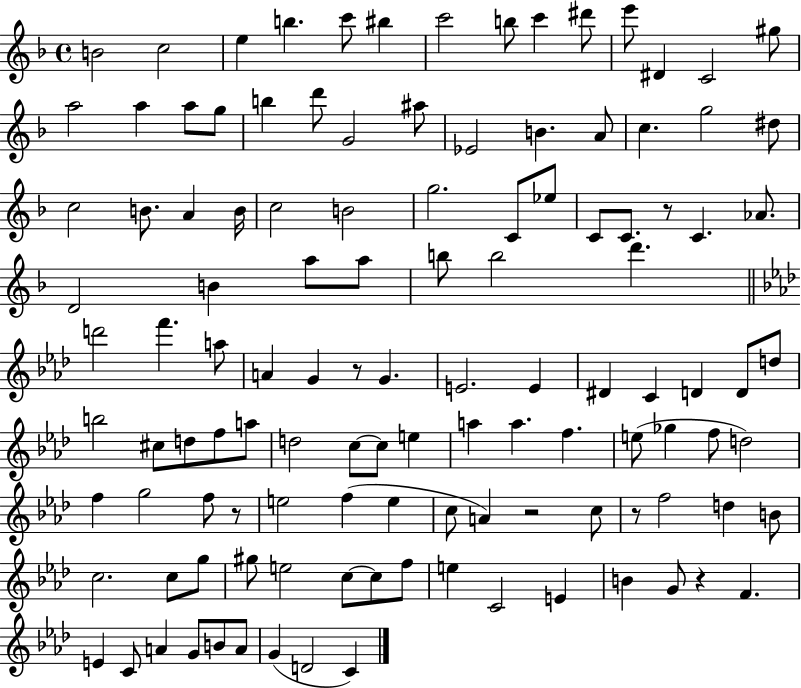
{
  \clef treble
  \time 4/4
  \defaultTimeSignature
  \key f \major
  b'2 c''2 | e''4 b''4. c'''8 bis''4 | c'''2 b''8 c'''4 dis'''8 | e'''8 dis'4 c'2 gis''8 | \break a''2 a''4 a''8 g''8 | b''4 d'''8 g'2 ais''8 | ees'2 b'4. a'8 | c''4. g''2 dis''8 | \break c''2 b'8. a'4 b'16 | c''2 b'2 | g''2. c'8 ees''8 | c'8 c'8. r8 c'4. aes'8. | \break d'2 b'4 a''8 a''8 | b''8 b''2 d'''4. | \bar "||" \break \key f \minor d'''2 f'''4. a''8 | a'4 g'4 r8 g'4. | e'2. e'4 | dis'4 c'4 d'4 d'8 d''8 | \break b''2 cis''8 d''8 f''8 a''8 | d''2 c''8~ c''8 e''4 | a''4 a''4. f''4. | e''8( ges''4 f''8 d''2) | \break f''4 g''2 f''8 r8 | e''2 f''4( e''4 | c''8 a'4) r2 c''8 | r8 f''2 d''4 b'8 | \break c''2. c''8 g''8 | gis''8 e''2 c''8~ c''8 f''8 | e''4 c'2 e'4 | b'4 g'8 r4 f'4. | \break e'4 c'8 a'4 g'8 b'8 a'8 | g'4( d'2 c'4) | \bar "|."
}